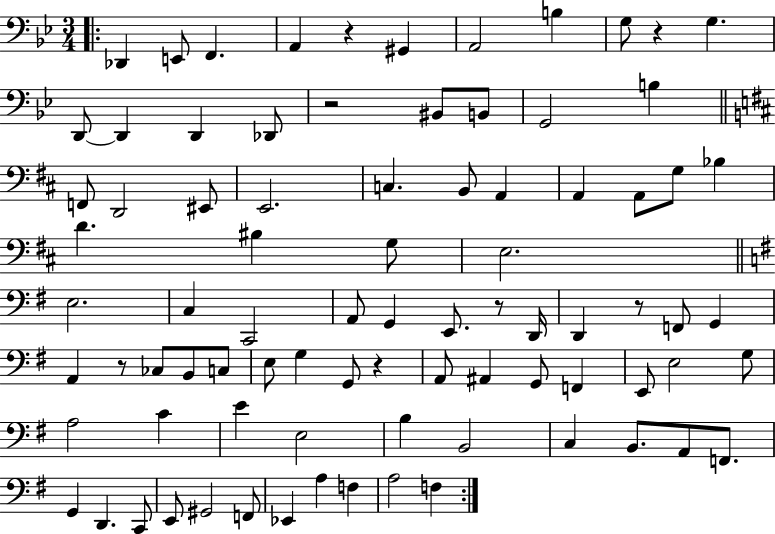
Db2/q E2/e F2/q. A2/q R/q G#2/q A2/h B3/q G3/e R/q G3/q. D2/e D2/q D2/q Db2/e R/h B#2/e B2/e G2/h B3/q F2/e D2/h E#2/e E2/h. C3/q. B2/e A2/q A2/q A2/e G3/e Bb3/q D4/q. B#3/q G3/e E3/h. E3/h. C3/q C2/h A2/e G2/q E2/e. R/e D2/s D2/q R/e F2/e G2/q A2/q R/e Cb3/e B2/e C3/e E3/e G3/q G2/e R/q A2/e A#2/q G2/e F2/q E2/e E3/h G3/e A3/h C4/q E4/q E3/h B3/q B2/h C3/q B2/e. A2/e F2/e. G2/q D2/q. C2/e E2/e G#2/h F2/e Eb2/q A3/q F3/q A3/h F3/q